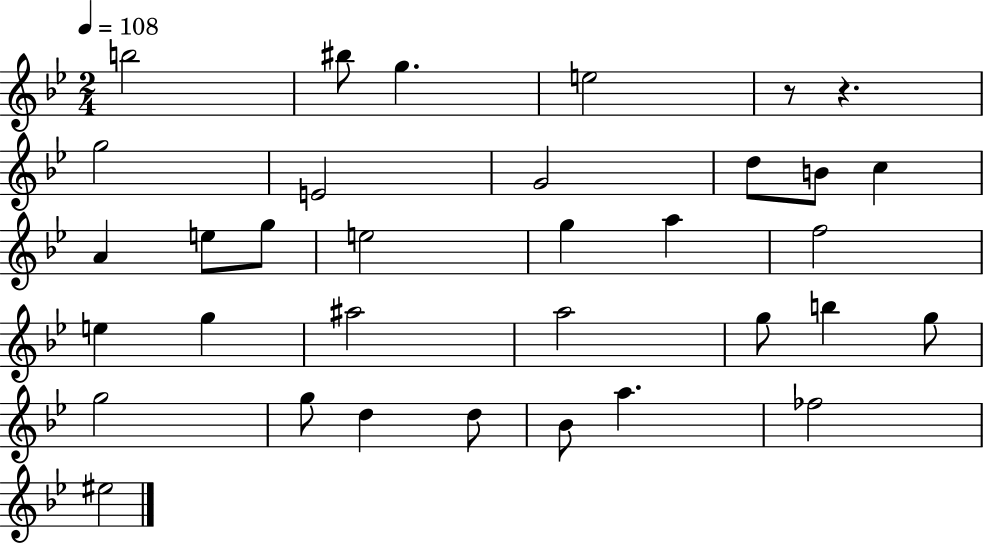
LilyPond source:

{
  \clef treble
  \numericTimeSignature
  \time 2/4
  \key bes \major
  \tempo 4 = 108
  b''2 | bis''8 g''4. | e''2 | r8 r4. | \break g''2 | e'2 | g'2 | d''8 b'8 c''4 | \break a'4 e''8 g''8 | e''2 | g''4 a''4 | f''2 | \break e''4 g''4 | ais''2 | a''2 | g''8 b''4 g''8 | \break g''2 | g''8 d''4 d''8 | bes'8 a''4. | fes''2 | \break eis''2 | \bar "|."
}